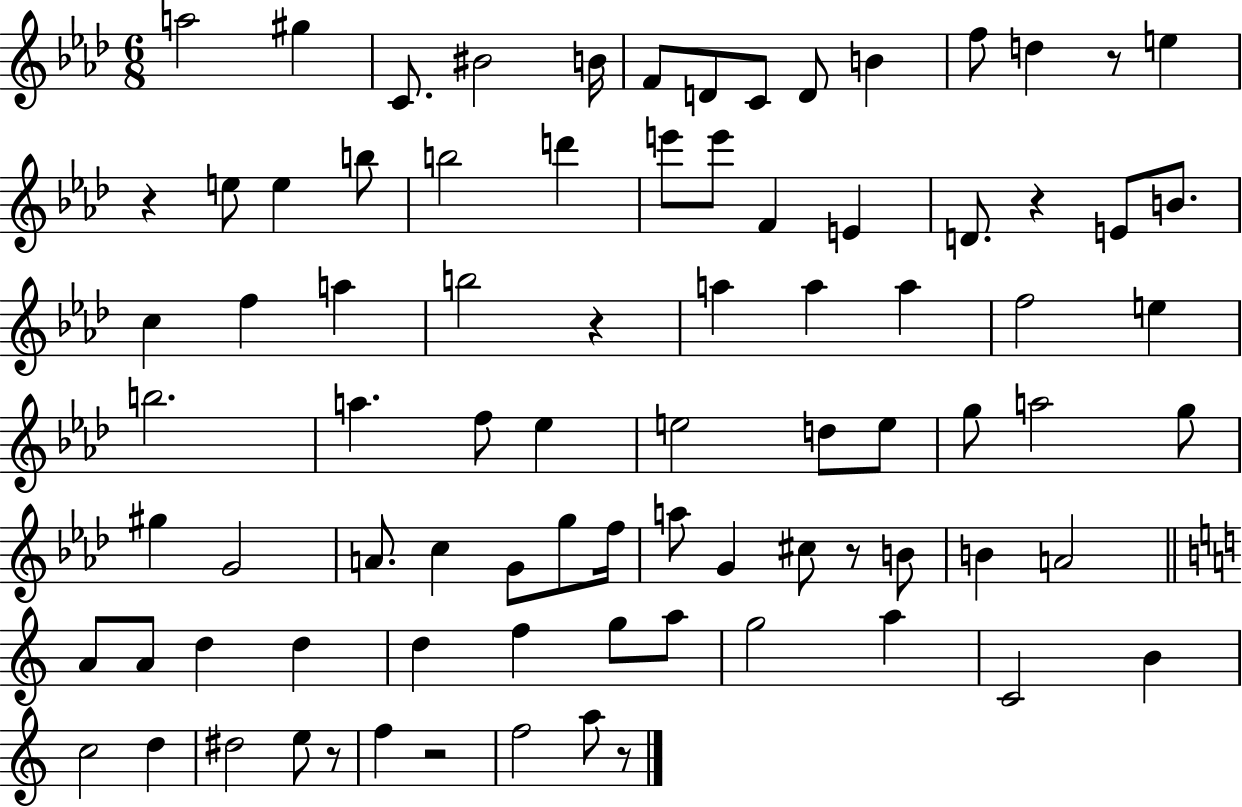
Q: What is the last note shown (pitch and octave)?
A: A5